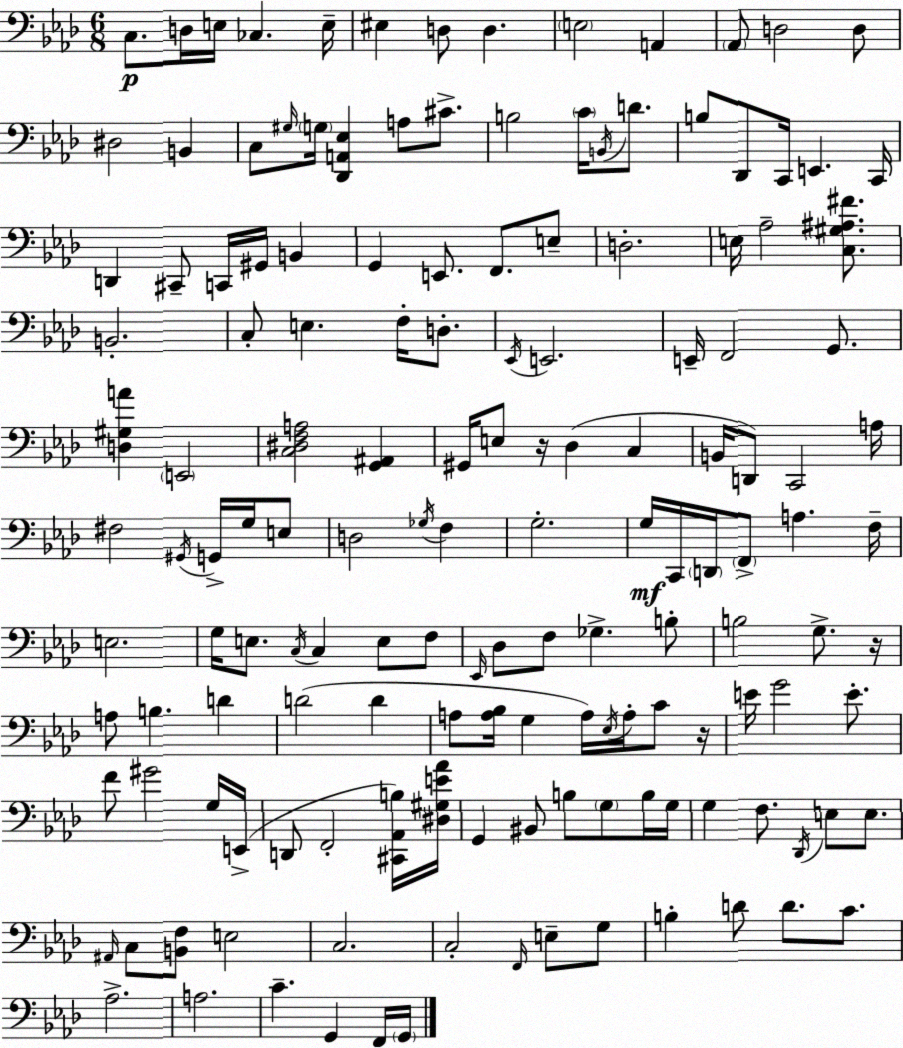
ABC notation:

X:1
T:
M:6/8
L:1/8
K:Ab clef=bass
!p!C,3/2 =D,/2 =E,/2 _C,3 !tenuto!=E,/2 | ^E,2 =D, =D,3 | =E,4 =A,,2 | A,, =D,4 =D, |
^D,4 =B,,2 | C, {^G,/2} =G,/2 [D,,=A,,E,]2 =A, !accent!^C3/2 | =B,4 C/2 {/=B,,/2} =D3/2 | =B, D,, C,,/2 =E,,3 C,,/2 |
=D,,2 !tenuto!^C,, =C,,/2 ^G,,/2 =B,,2 | G,,2 =E,,3/2 F,,3/2 !tenuto!=E, | .=D,6 | =E,/2 !tenuto!A,4 [C,^G,^A,^F]3/2 |
.=B,,6 | .C, =E,3 .F,/2 .=D,3/2 | {/E,,/2} =E,,6 | !tenuto!=E,,/2 F,,4 G,,3/2 |
[=D,^G,=A]2 =E,,4 | [C,^D,F,=A,]4 [G,,^A,,]2 | ^G,,/2 =E, z/2 (D,2 C,2 | =B,,/2 =D,,) C,,4 =A,/2 |
^F,4 {/^G,,/2} !accent!=G,,/2 =G,/2 =E, | =D,4 {/_G,/2} F,2 | .G,6 | !mf!G,/2 C,,/2 =D,,/2 !accent!F,, =A,3 !tenuto!F,/2 |
=E,6 | G,/2 =E,3/2 {/C,/2} C,2 =E, F, | {E,,/2} D, F, !accent!_G,3 .=B, | =B,4 !accent!G,3/2 z/2 |
=A, =B,3 =D2 | (=D4 =D2 | =A, [=A,B,]/2 G,2 =A,/2) {/E,/2} .=A,/2 C z/2 | =E/2 G4 .=E3/2 |
F ^G4 =G,/2 (!accent!=E,,/2 | =D,, .F,,4 [^C,,A,,=B,]/2) [^D,^G,=EA]/2 | G,,2 ^B,, =B, G, =B,/2 G,/2 | G,2 F,3/2 {/D,,/2} =E, =E,3/2 |
{^A,,/2} C, [=B,,F,] =E,4 | C,6 | .C,4 {F,,/2} !tenuto!=E, G, | .=B,2 =D =D3/2 C3/2 |
!accent!A,6 | =A,6 | !tenuto!C3 G,,2 F,,/2 G,,/2 |]